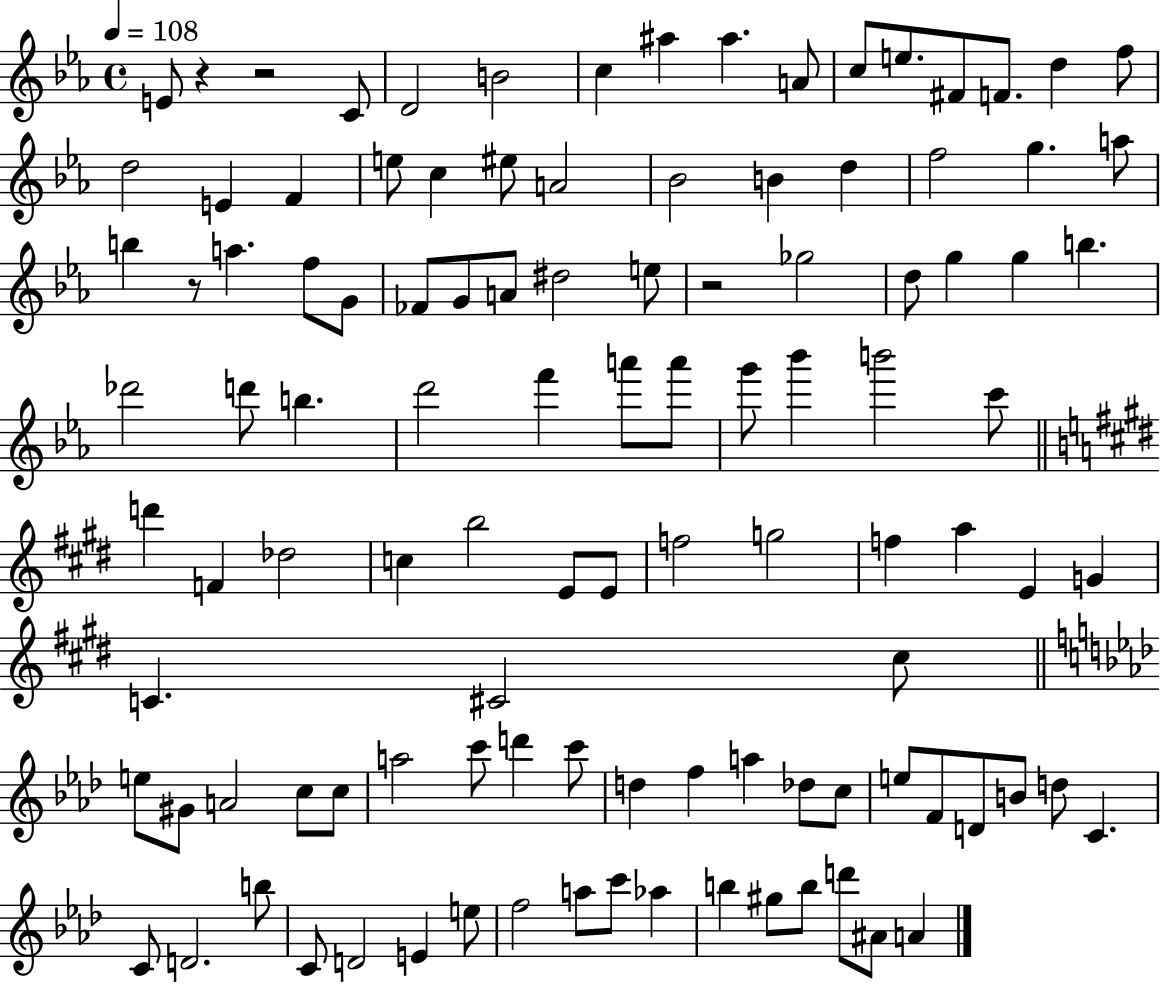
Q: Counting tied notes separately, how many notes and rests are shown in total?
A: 109